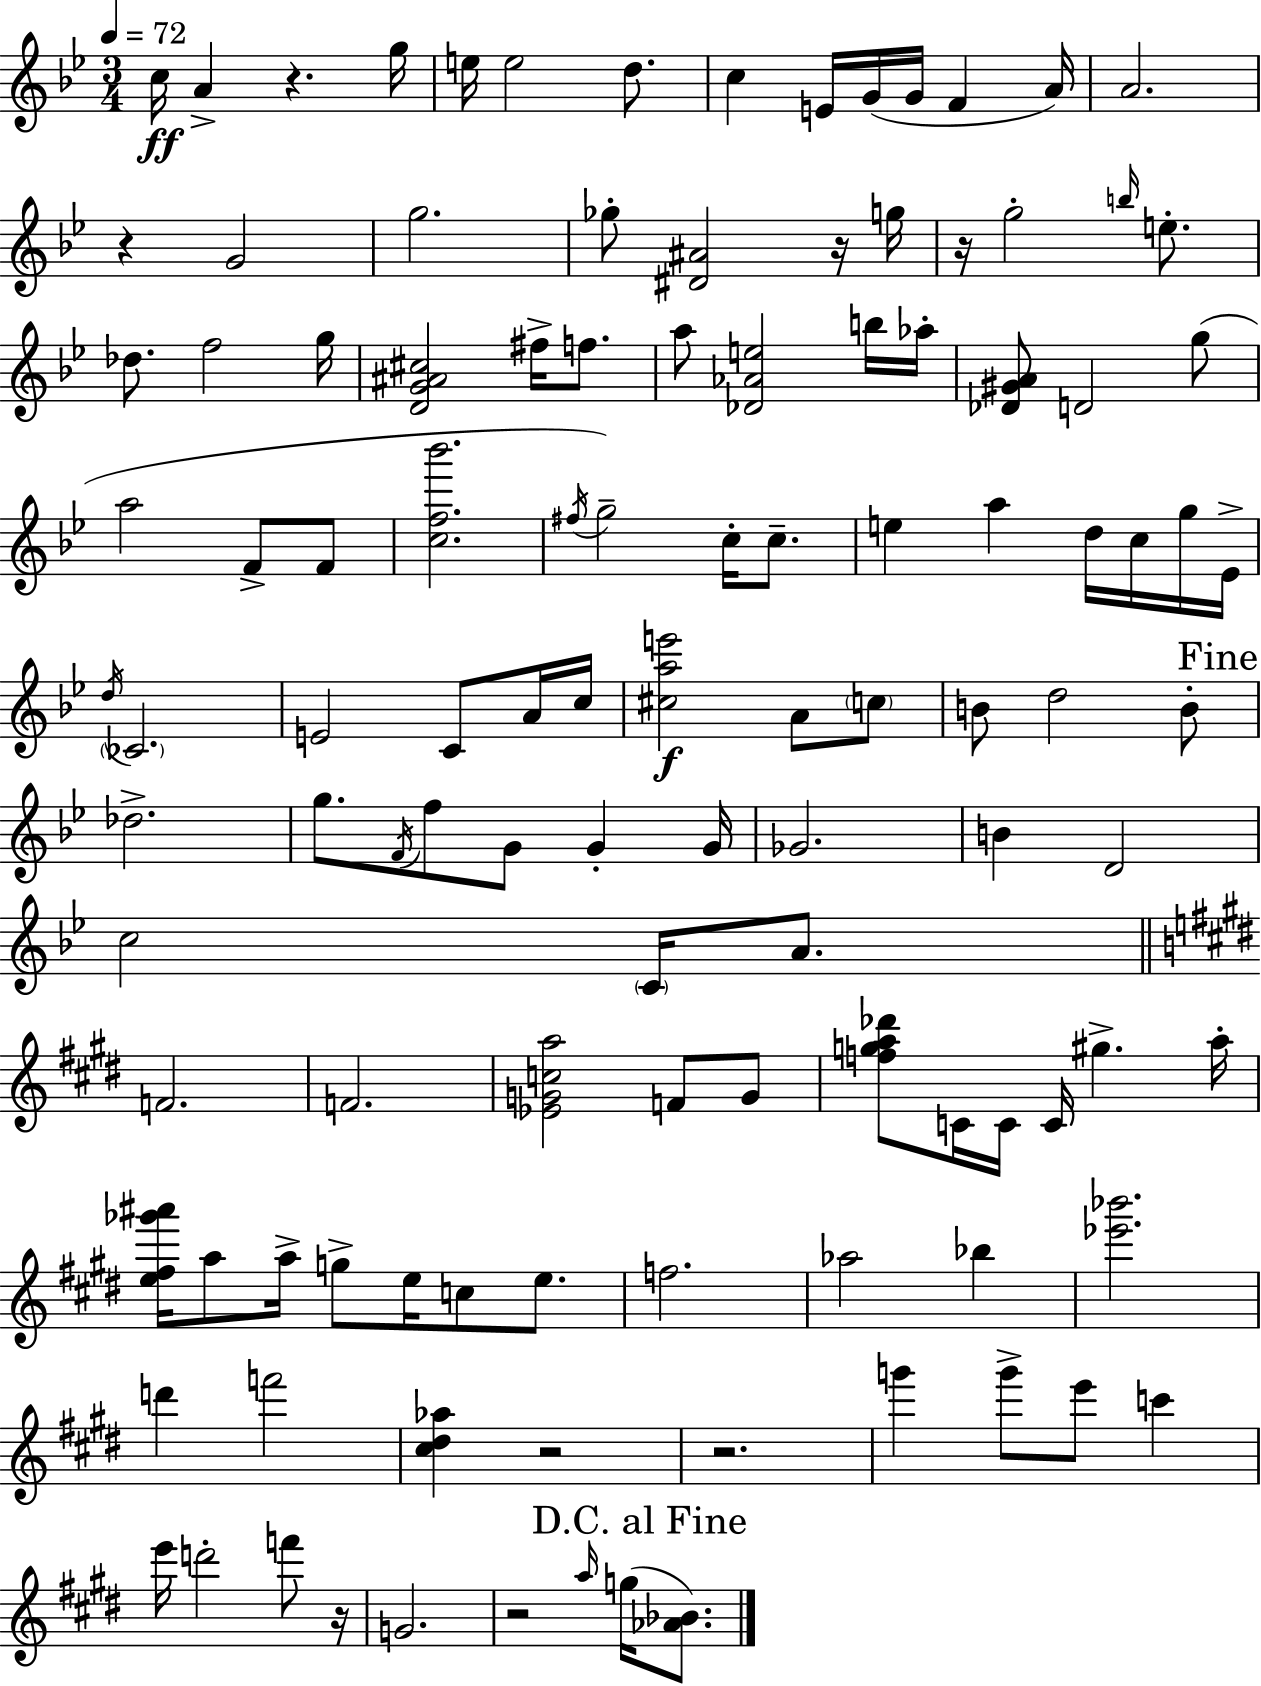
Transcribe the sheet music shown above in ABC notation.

X:1
T:
M:3/4
L:1/8
Q:1/4=72
K:Gm
!ff!c/2 !accent!A2 z3 g/2 | =e/2 =e4 d3/2 | c2 =E/2 (G/2 G/2 F2 A/2) | A6 |
z2 G4 | g6 | ._g [^D^A]4 z/2 =g/2 | z/2 .g4 {=b/2} .=e3/2 |
_d3/2 f4 g/2 | [DG^A^c]4 !accent!^f/2 =f3/2 | a [_D_A=e]4 =b/2 ._a/2 | [_D^GA] =D4 (=g |
a4 !accent!F F | [cfb']6 | {/^f/2} !tenuto!g4) .c/2 !tenuto!c3/2 | =e2 a2 d/2 c/2 g/2 !accent!_E/2 |
{/d/2} _C6 | =E4 C A/2 c/2 | !f![^ca=e']4 A =c | =B d4 .=B "^Fine"|
!accent!_d6 | g3/2 {/F/2} f G .G2 G/2 | _G6 | =B2 D4 |
c4 C/2 A3/2 ||
K:E
=F6 | =F6 | [_E=G=ca]4 =F =G | [=f=ga_d'] =C/2 =C/2 =C/2 !accent!^g3 .a/2 |
[ef_g'^a']/2 =a !accent!=a/2 !accent!=g e/2 =c e3/2 | =f6 | _a4 _b2 | [_e'_b']6 |
=d'2 =f'4 | [cd_a]2 z4 | z6 | =g'2 !accent!=g' e' =c'2 |
e'/2 .=d'4 =f' z/2 | =G6 | z4 {a/2} (=g/2 [_A_B]3/2) "^D.C. al Fine"|]